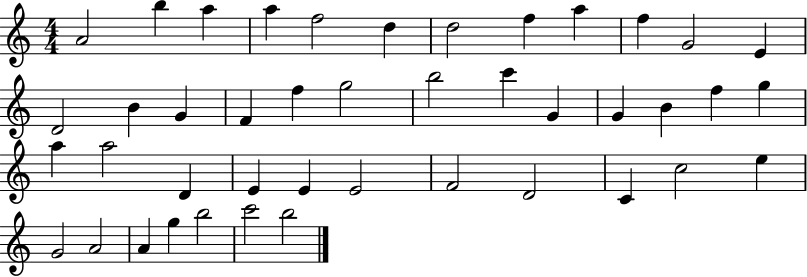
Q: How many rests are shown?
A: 0